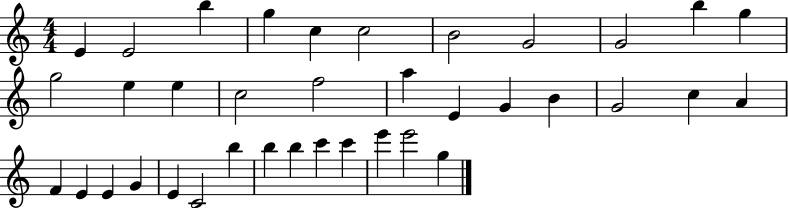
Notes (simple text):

E4/q E4/h B5/q G5/q C5/q C5/h B4/h G4/h G4/h B5/q G5/q G5/h E5/q E5/q C5/h F5/h A5/q E4/q G4/q B4/q G4/h C5/q A4/q F4/q E4/q E4/q G4/q E4/q C4/h B5/q B5/q B5/q C6/q C6/q E6/q E6/h G5/q